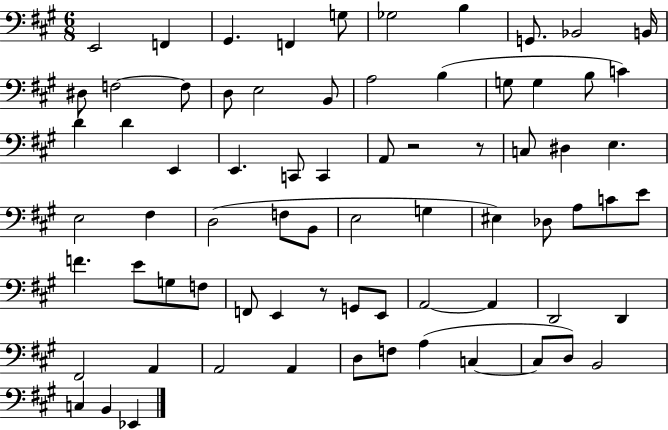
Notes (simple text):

E2/h F2/q G#2/q. F2/q G3/e Gb3/h B3/q G2/e. Bb2/h B2/s D#3/e F3/h F3/e D3/e E3/h B2/e A3/h B3/q G3/e G3/q B3/e C4/q D4/q D4/q E2/q E2/q. C2/e C2/q A2/e R/h R/e C3/e D#3/q E3/q. E3/h F#3/q D3/h F3/e B2/e E3/h G3/q E#3/q Db3/e A3/e C4/e E4/e F4/q. E4/e G3/e F3/e F2/e E2/q R/e G2/e E2/e A2/h A2/q D2/h D2/q F#2/h A2/q A2/h A2/q D3/e F3/e A3/q C3/q C3/e D3/e B2/h C3/q B2/q Eb2/q